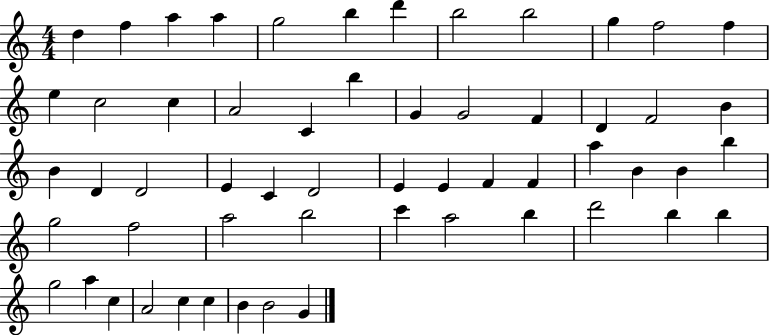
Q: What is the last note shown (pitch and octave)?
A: G4